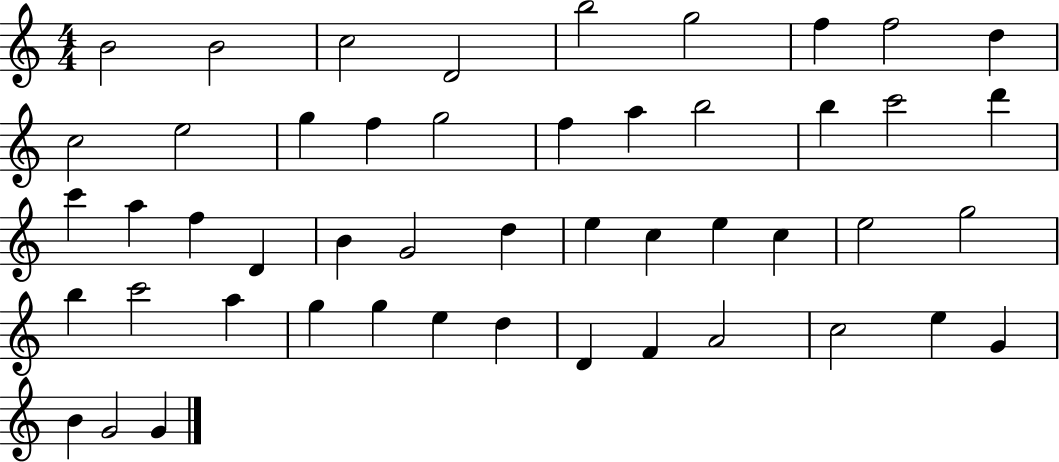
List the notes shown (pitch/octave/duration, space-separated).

B4/h B4/h C5/h D4/h B5/h G5/h F5/q F5/h D5/q C5/h E5/h G5/q F5/q G5/h F5/q A5/q B5/h B5/q C6/h D6/q C6/q A5/q F5/q D4/q B4/q G4/h D5/q E5/q C5/q E5/q C5/q E5/h G5/h B5/q C6/h A5/q G5/q G5/q E5/q D5/q D4/q F4/q A4/h C5/h E5/q G4/q B4/q G4/h G4/q